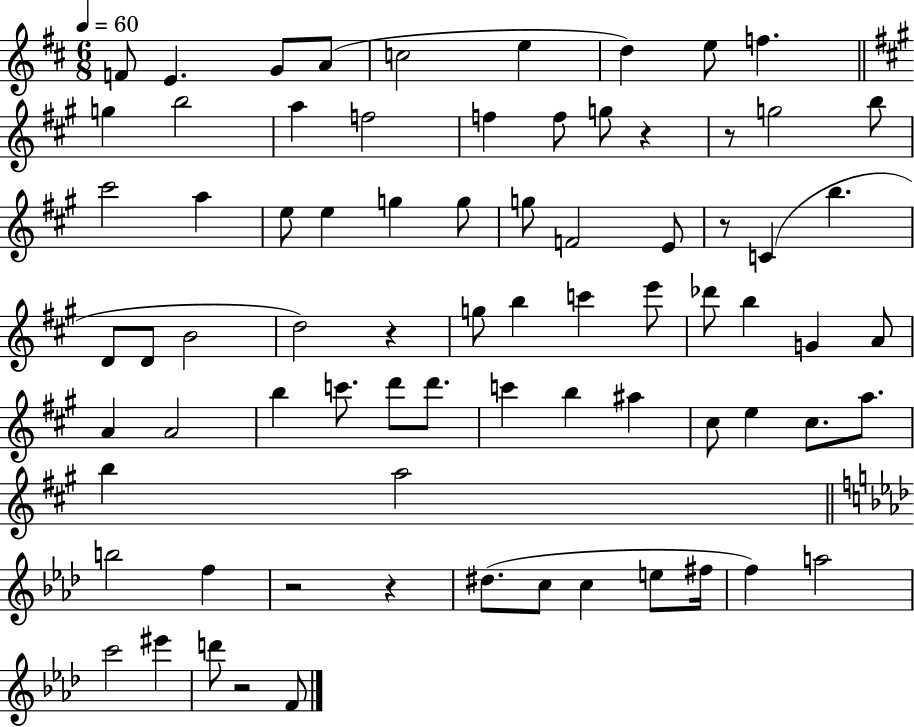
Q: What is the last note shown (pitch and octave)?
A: F4